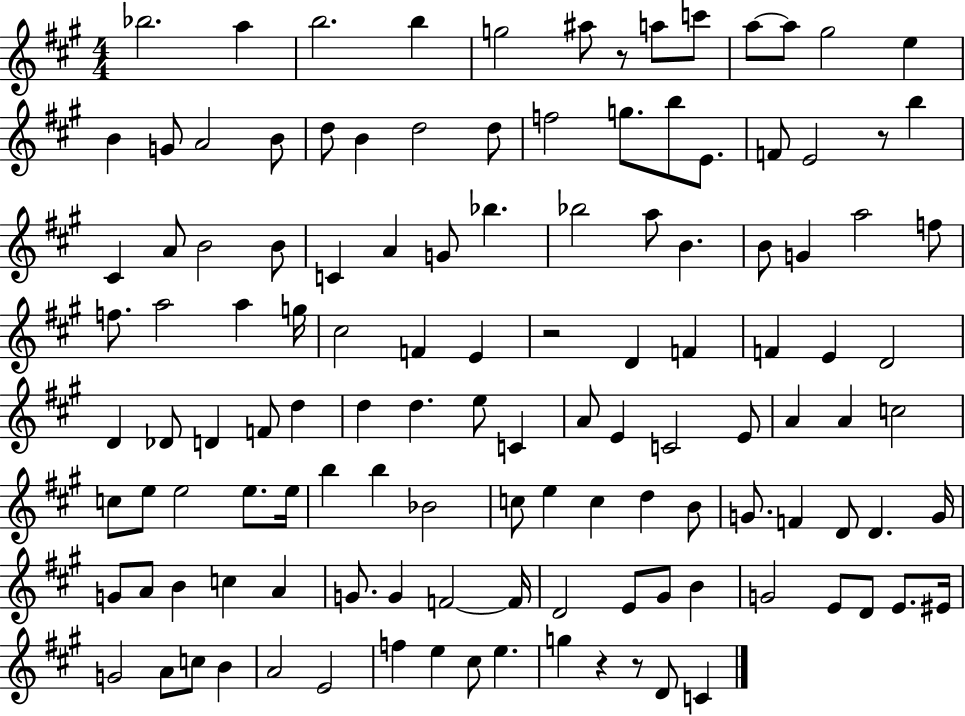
Bb5/h. A5/q B5/h. B5/q G5/h A#5/e R/e A5/e C6/e A5/e A5/e G#5/h E5/q B4/q G4/e A4/h B4/e D5/e B4/q D5/h D5/e F5/h G5/e. B5/e E4/e. F4/e E4/h R/e B5/q C#4/q A4/e B4/h B4/e C4/q A4/q G4/e Bb5/q. Bb5/h A5/e B4/q. B4/e G4/q A5/h F5/e F5/e. A5/h A5/q G5/s C#5/h F4/q E4/q R/h D4/q F4/q F4/q E4/q D4/h D4/q Db4/e D4/q F4/e D5/q D5/q D5/q. E5/e C4/q A4/e E4/q C4/h E4/e A4/q A4/q C5/h C5/e E5/e E5/h E5/e. E5/s B5/q B5/q Bb4/h C5/e E5/q C5/q D5/q B4/e G4/e. F4/q D4/e D4/q. G4/s G4/e A4/e B4/q C5/q A4/q G4/e. G4/q F4/h F4/s D4/h E4/e G#4/e B4/q G4/h E4/e D4/e E4/e. E#4/s G4/h A4/e C5/e B4/q A4/h E4/h F5/q E5/q C#5/e E5/q. G5/q R/q R/e D4/e C4/q